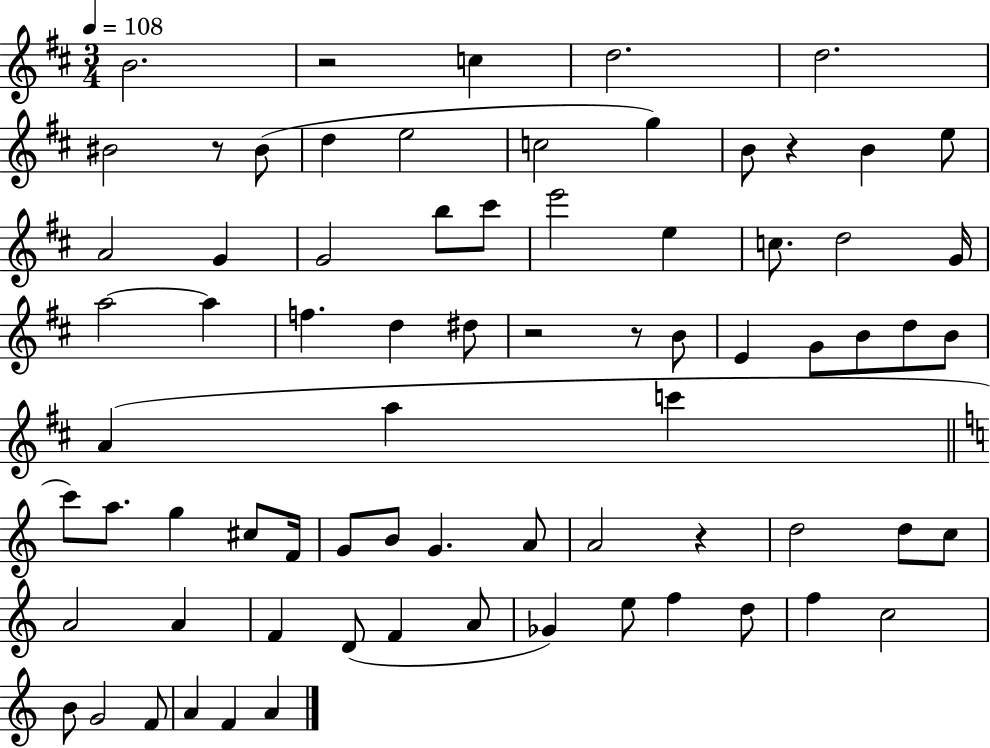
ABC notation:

X:1
T:
M:3/4
L:1/8
Q:1/4=108
K:D
B6 | z4 =c2 | d6 | d6 |
^B4 z (^B | d2 e4 | =c4 g2) | B z2 B2 e |
A4 G2 | G4 b c' | e'4 e2 | =c3/2 d4 G/2 |
a4- a2 | =f3 d2 ^d | z4 z B | E2 G B d B |
(A2 a2 =c'2 ||
K:Am
c') a3/2 g2 ^c F/2 | G B G3 A | A4 z2 | d4 d c |
A4 A2 | F2 (D F2 A | _G2) e f2 d | f2 c4 |
B G4 F | A2 F2 A2 |]